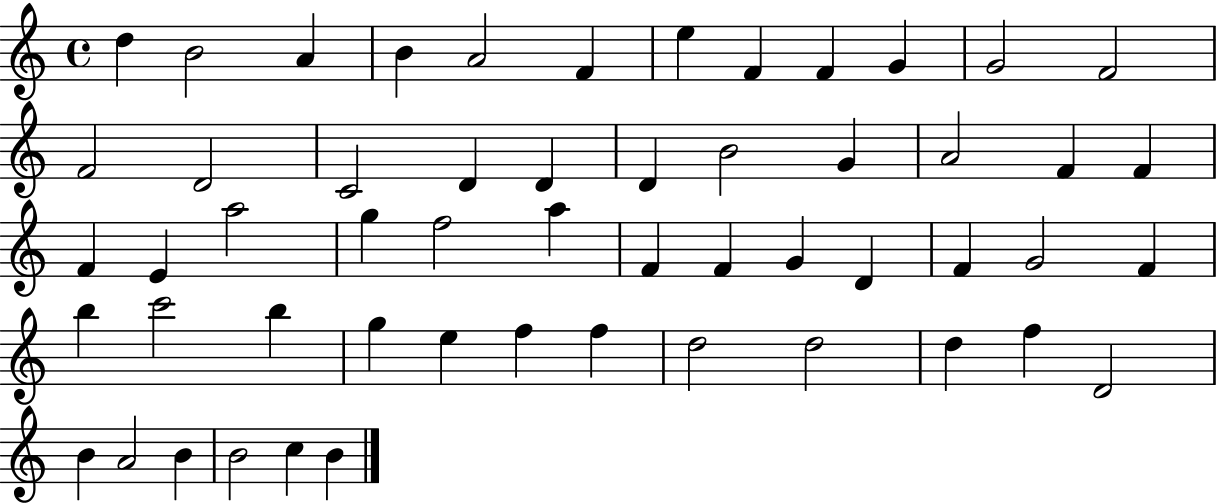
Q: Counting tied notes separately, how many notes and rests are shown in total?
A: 54